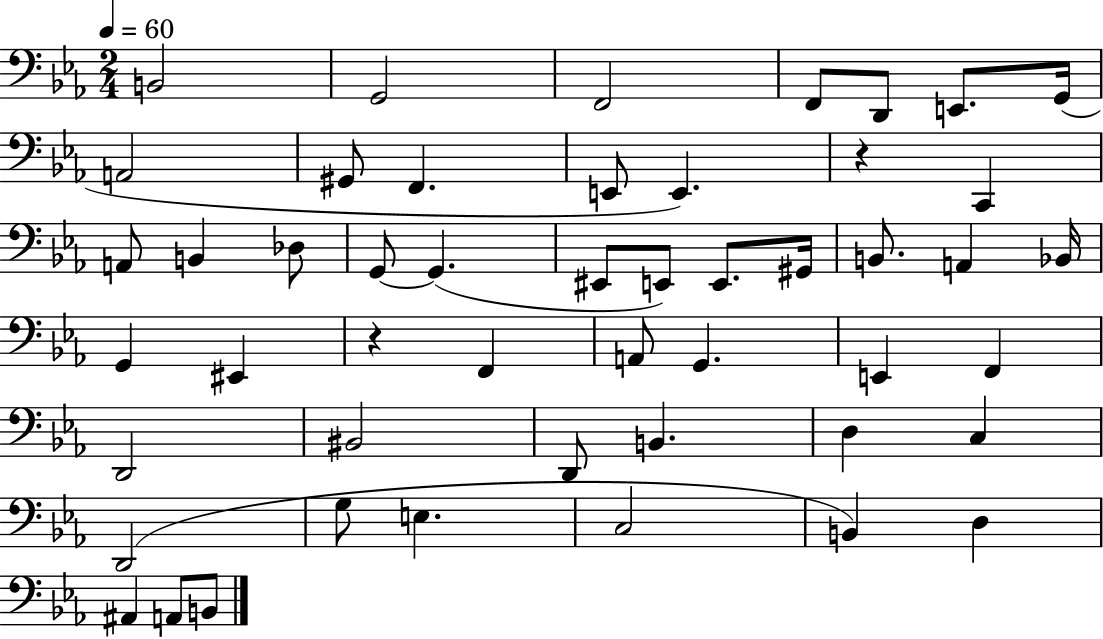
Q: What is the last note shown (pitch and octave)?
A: B2